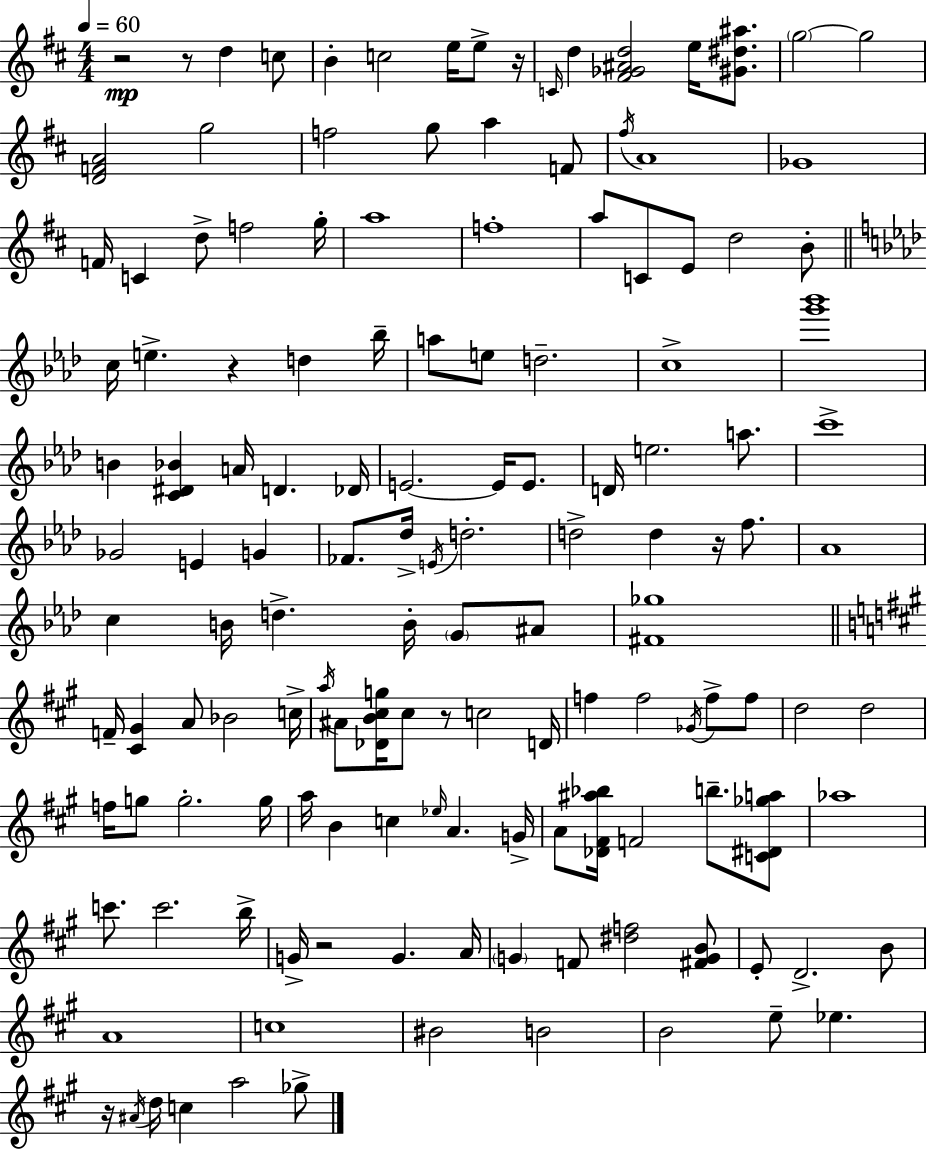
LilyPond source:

{
  \clef treble
  \numericTimeSignature
  \time 4/4
  \key d \major
  \tempo 4 = 60
  r2\mp r8 d''4 c''8 | b'4-. c''2 e''16 e''8-> r16 | \grace { c'16 } d''4 <fis' ges' ais' d''>2 e''16 <gis' dis'' ais''>8. | \parenthesize g''2~ g''2 | \break <d' f' a'>2 g''2 | f''2 g''8 a''4 f'8 | \acciaccatura { fis''16 } a'1 | ges'1 | \break f'16 c'4 d''8-> f''2 g''16-. | a''1 | f''1-. | a''8 c'8 e'8 d''2 b'8-. | \break \bar "||" \break \key aes \major c''16 e''4.-> r4 d''4 bes''16-- | a''8 e''8 d''2.-- | c''1-> | <g''' bes'''>1 | \break b'4 <c' dis' bes'>4 a'16 d'4. des'16 | e'2.~ e'16 e'8. | d'16 e''2. a''8. | c'''1-> | \break ges'2 e'4 g'4 | fes'8. des''16-> \acciaccatura { e'16 } d''2.-. | d''2-> d''4 r16 f''8. | aes'1 | \break c''4 b'16 d''4.-> b'16-. \parenthesize g'8 ais'8 | <fis' ges''>1 | \bar "||" \break \key a \major f'16-- <cis' gis'>4 a'8 bes'2 c''16-> | \acciaccatura { a''16 } ais'8 <des' b' cis'' g''>16 cis''8 r8 c''2 d'16 | f''4 f''2 \acciaccatura { ges'16 } f''8-> f''8 | d''2 d''2 | \break f''16 g''8 g''2.-. g''16 | a''16 b'4 c''4 \grace { ees''16 } a'4. g'16-> | a'8 <des' fis' ais'' bes''>16 f'2 b''8.-- <c' dis' ges'' a''>8 | aes''1 | \break c'''8. c'''2. b''16-> | g'16-> r2 g'4. a'16 | \parenthesize g'4 f'8 <dis'' f''>2 <fis' g' b'>8 | e'8-. d'2.-> b'8 | \break a'1 | c''1 | bis'2 b'2 | b'2 e''8-- ees''4. | \break r16 \acciaccatura { ais'16 } d''16 c''4 a''2 ges''8-> | \bar "|."
}